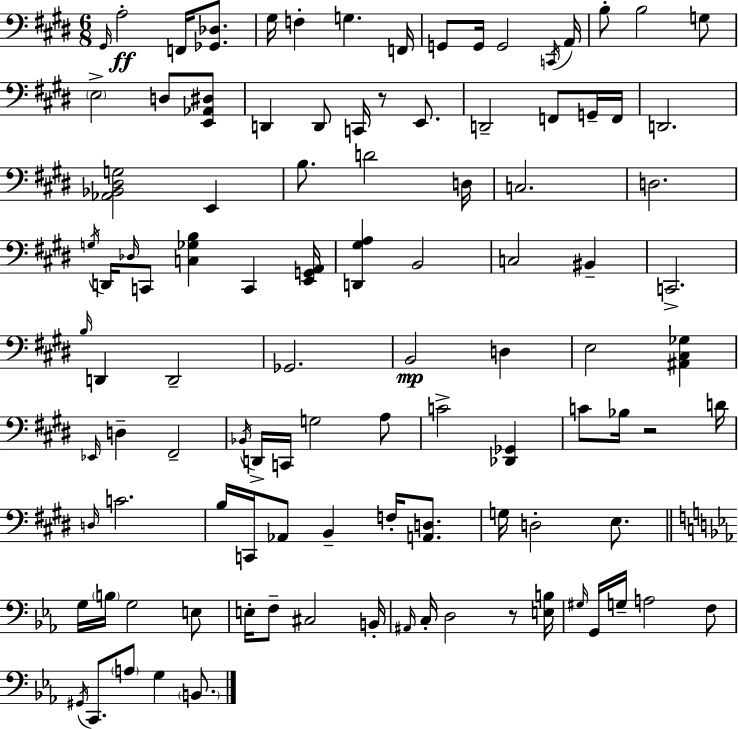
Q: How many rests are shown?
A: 3